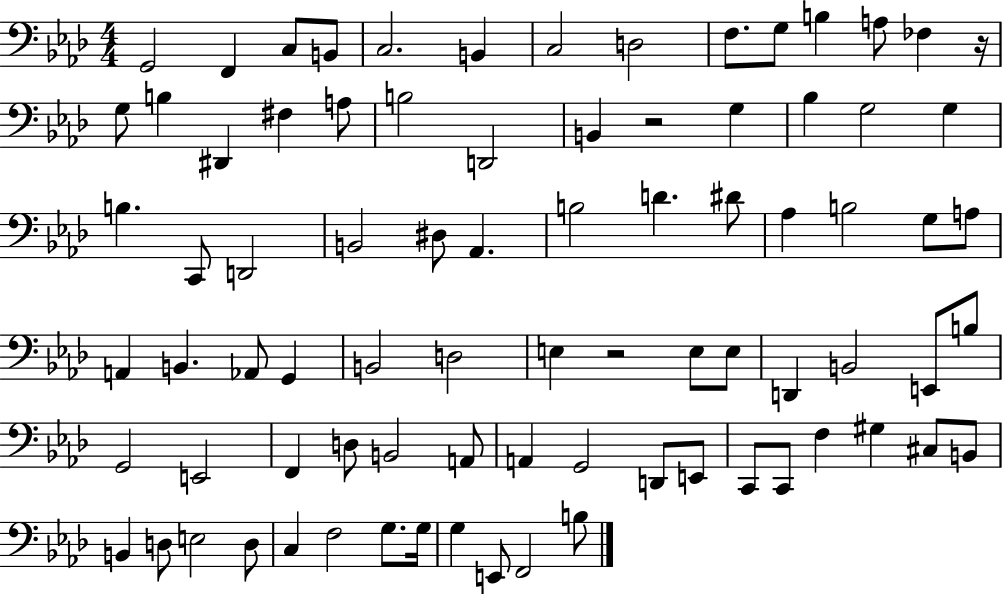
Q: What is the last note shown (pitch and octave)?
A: B3